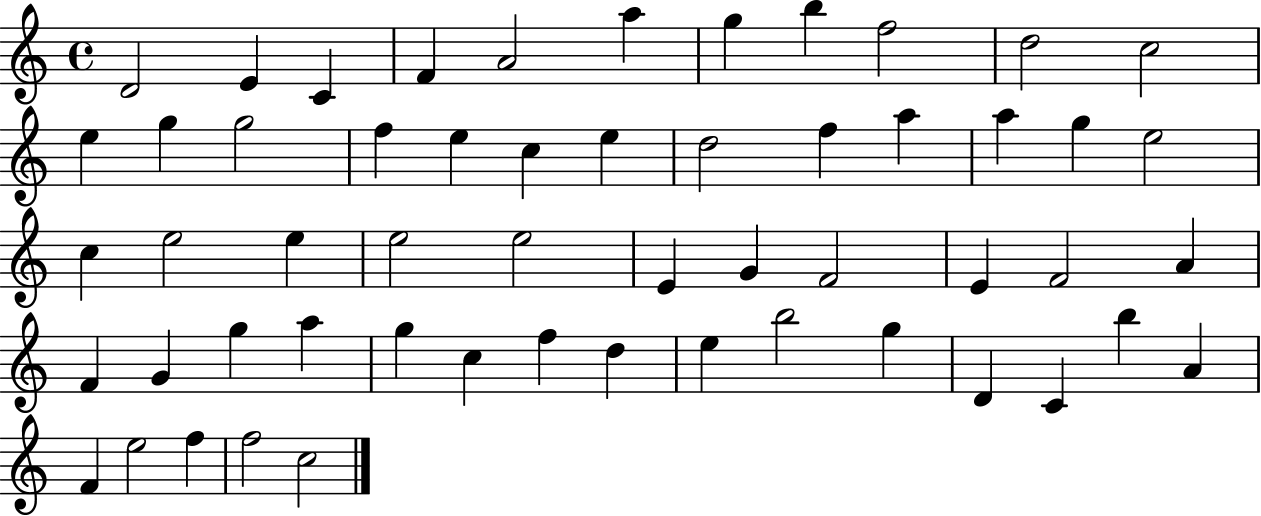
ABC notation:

X:1
T:
M:C
L:1/8
K:C
D4 E2 C2 | F2 A4 a2 | g2 b2 f4 | d4 c4 |
e2 g2 g4 | f2 e2 c2 e2 | d4 f2 a2 | a2 g2 e4 |
c2 e4 e2 | e4 e4 | E2 G2 F4 | E2 F4 A2 |
F2 G2 g2 a2 | g2 c2 f2 d2 | e2 b4 g2 | D2 C2 b2 A2 |
F2 e4 f2 | f4 c4 |]